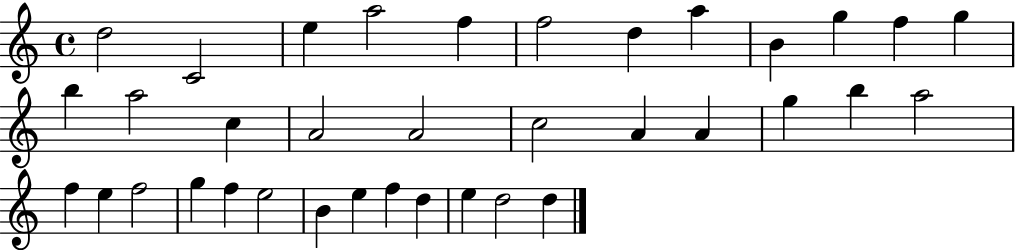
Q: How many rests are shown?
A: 0